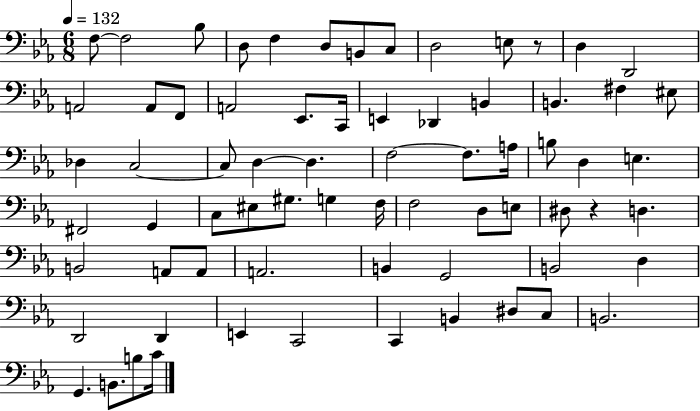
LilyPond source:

{
  \clef bass
  \numericTimeSignature
  \time 6/8
  \key ees \major
  \tempo 4 = 132
  f8~ f2 bes8 | d8 f4 d8 b,8 c8 | d2 e8 r8 | d4 d,2 | \break a,2 a,8 f,8 | a,2 ees,8. c,16 | e,4 des,4 b,4 | b,4. fis4 eis8 | \break des4 c2~ | c8 d4~ d4. | f2~ f8. a16 | b8 d4 e4. | \break fis,2 g,4 | c8 eis8 gis8. g4 f16 | f2 d8 e8 | dis8 r4 d4. | \break b,2 a,8 a,8 | a,2. | b,4 g,2 | b,2 d4 | \break d,2 d,4 | e,4 c,2 | c,4 b,4 dis8 c8 | b,2. | \break g,4. b,8. b8 c'16 | \bar "|."
}